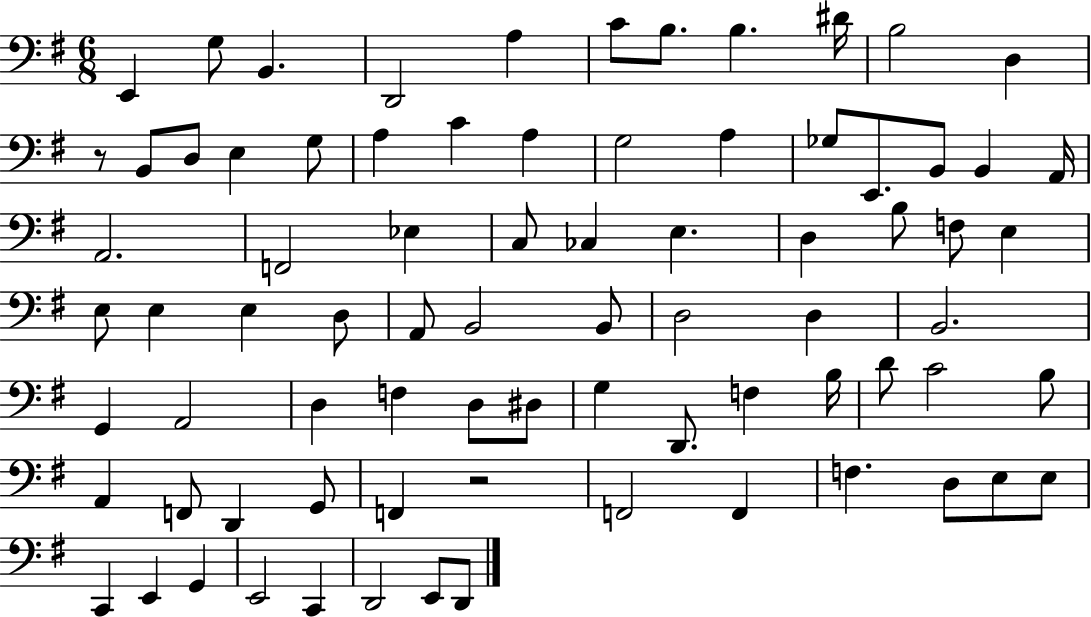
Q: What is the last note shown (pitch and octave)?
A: D2